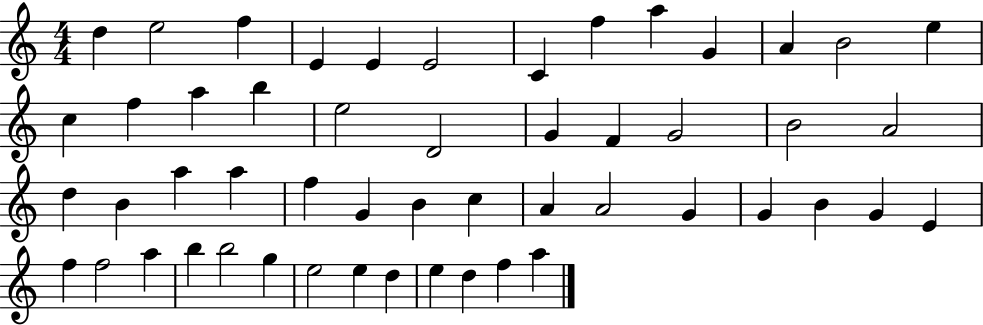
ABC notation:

X:1
T:
M:4/4
L:1/8
K:C
d2 e4 f2 | E2 E2 E4 | C2 f2 a2 G2 | A2 B4 e2 |
c2 f2 a2 b2 | e4 D4 | G2 F2 G4 | B4 A4 |
d2 B2 a2 a2 | f2 G2 B2 c2 | A2 A4 G2 | G2 B2 G2 E2 |
f2 f4 a2 | b2 b4 g2 | e4 e2 d2 | e2 d2 f2 a2 |]